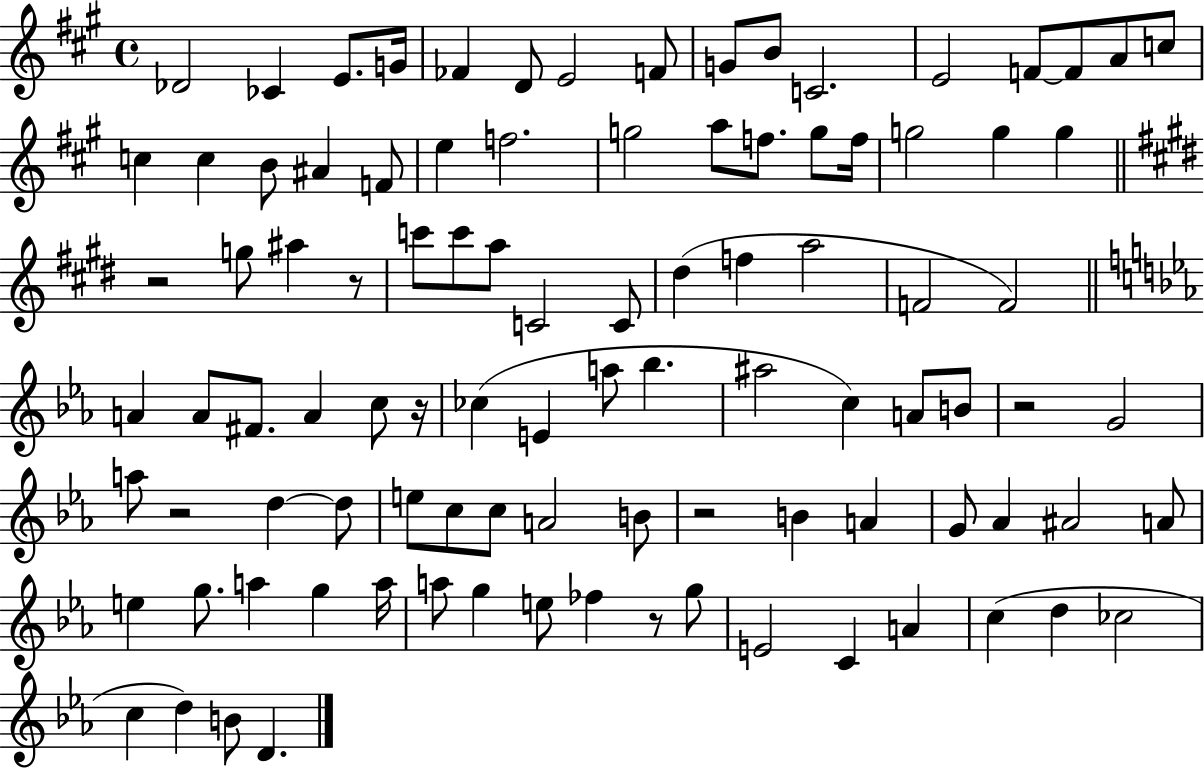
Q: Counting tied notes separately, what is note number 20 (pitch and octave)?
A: A#4